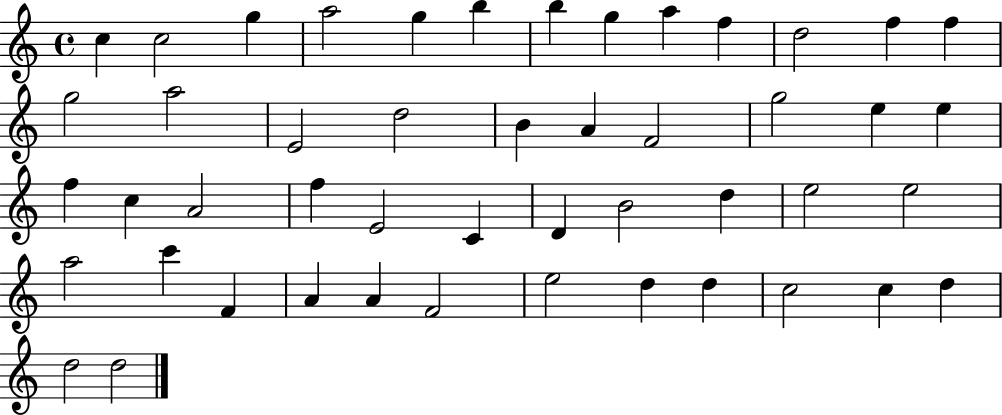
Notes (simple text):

C5/q C5/h G5/q A5/h G5/q B5/q B5/q G5/q A5/q F5/q D5/h F5/q F5/q G5/h A5/h E4/h D5/h B4/q A4/q F4/h G5/h E5/q E5/q F5/q C5/q A4/h F5/q E4/h C4/q D4/q B4/h D5/q E5/h E5/h A5/h C6/q F4/q A4/q A4/q F4/h E5/h D5/q D5/q C5/h C5/q D5/q D5/h D5/h